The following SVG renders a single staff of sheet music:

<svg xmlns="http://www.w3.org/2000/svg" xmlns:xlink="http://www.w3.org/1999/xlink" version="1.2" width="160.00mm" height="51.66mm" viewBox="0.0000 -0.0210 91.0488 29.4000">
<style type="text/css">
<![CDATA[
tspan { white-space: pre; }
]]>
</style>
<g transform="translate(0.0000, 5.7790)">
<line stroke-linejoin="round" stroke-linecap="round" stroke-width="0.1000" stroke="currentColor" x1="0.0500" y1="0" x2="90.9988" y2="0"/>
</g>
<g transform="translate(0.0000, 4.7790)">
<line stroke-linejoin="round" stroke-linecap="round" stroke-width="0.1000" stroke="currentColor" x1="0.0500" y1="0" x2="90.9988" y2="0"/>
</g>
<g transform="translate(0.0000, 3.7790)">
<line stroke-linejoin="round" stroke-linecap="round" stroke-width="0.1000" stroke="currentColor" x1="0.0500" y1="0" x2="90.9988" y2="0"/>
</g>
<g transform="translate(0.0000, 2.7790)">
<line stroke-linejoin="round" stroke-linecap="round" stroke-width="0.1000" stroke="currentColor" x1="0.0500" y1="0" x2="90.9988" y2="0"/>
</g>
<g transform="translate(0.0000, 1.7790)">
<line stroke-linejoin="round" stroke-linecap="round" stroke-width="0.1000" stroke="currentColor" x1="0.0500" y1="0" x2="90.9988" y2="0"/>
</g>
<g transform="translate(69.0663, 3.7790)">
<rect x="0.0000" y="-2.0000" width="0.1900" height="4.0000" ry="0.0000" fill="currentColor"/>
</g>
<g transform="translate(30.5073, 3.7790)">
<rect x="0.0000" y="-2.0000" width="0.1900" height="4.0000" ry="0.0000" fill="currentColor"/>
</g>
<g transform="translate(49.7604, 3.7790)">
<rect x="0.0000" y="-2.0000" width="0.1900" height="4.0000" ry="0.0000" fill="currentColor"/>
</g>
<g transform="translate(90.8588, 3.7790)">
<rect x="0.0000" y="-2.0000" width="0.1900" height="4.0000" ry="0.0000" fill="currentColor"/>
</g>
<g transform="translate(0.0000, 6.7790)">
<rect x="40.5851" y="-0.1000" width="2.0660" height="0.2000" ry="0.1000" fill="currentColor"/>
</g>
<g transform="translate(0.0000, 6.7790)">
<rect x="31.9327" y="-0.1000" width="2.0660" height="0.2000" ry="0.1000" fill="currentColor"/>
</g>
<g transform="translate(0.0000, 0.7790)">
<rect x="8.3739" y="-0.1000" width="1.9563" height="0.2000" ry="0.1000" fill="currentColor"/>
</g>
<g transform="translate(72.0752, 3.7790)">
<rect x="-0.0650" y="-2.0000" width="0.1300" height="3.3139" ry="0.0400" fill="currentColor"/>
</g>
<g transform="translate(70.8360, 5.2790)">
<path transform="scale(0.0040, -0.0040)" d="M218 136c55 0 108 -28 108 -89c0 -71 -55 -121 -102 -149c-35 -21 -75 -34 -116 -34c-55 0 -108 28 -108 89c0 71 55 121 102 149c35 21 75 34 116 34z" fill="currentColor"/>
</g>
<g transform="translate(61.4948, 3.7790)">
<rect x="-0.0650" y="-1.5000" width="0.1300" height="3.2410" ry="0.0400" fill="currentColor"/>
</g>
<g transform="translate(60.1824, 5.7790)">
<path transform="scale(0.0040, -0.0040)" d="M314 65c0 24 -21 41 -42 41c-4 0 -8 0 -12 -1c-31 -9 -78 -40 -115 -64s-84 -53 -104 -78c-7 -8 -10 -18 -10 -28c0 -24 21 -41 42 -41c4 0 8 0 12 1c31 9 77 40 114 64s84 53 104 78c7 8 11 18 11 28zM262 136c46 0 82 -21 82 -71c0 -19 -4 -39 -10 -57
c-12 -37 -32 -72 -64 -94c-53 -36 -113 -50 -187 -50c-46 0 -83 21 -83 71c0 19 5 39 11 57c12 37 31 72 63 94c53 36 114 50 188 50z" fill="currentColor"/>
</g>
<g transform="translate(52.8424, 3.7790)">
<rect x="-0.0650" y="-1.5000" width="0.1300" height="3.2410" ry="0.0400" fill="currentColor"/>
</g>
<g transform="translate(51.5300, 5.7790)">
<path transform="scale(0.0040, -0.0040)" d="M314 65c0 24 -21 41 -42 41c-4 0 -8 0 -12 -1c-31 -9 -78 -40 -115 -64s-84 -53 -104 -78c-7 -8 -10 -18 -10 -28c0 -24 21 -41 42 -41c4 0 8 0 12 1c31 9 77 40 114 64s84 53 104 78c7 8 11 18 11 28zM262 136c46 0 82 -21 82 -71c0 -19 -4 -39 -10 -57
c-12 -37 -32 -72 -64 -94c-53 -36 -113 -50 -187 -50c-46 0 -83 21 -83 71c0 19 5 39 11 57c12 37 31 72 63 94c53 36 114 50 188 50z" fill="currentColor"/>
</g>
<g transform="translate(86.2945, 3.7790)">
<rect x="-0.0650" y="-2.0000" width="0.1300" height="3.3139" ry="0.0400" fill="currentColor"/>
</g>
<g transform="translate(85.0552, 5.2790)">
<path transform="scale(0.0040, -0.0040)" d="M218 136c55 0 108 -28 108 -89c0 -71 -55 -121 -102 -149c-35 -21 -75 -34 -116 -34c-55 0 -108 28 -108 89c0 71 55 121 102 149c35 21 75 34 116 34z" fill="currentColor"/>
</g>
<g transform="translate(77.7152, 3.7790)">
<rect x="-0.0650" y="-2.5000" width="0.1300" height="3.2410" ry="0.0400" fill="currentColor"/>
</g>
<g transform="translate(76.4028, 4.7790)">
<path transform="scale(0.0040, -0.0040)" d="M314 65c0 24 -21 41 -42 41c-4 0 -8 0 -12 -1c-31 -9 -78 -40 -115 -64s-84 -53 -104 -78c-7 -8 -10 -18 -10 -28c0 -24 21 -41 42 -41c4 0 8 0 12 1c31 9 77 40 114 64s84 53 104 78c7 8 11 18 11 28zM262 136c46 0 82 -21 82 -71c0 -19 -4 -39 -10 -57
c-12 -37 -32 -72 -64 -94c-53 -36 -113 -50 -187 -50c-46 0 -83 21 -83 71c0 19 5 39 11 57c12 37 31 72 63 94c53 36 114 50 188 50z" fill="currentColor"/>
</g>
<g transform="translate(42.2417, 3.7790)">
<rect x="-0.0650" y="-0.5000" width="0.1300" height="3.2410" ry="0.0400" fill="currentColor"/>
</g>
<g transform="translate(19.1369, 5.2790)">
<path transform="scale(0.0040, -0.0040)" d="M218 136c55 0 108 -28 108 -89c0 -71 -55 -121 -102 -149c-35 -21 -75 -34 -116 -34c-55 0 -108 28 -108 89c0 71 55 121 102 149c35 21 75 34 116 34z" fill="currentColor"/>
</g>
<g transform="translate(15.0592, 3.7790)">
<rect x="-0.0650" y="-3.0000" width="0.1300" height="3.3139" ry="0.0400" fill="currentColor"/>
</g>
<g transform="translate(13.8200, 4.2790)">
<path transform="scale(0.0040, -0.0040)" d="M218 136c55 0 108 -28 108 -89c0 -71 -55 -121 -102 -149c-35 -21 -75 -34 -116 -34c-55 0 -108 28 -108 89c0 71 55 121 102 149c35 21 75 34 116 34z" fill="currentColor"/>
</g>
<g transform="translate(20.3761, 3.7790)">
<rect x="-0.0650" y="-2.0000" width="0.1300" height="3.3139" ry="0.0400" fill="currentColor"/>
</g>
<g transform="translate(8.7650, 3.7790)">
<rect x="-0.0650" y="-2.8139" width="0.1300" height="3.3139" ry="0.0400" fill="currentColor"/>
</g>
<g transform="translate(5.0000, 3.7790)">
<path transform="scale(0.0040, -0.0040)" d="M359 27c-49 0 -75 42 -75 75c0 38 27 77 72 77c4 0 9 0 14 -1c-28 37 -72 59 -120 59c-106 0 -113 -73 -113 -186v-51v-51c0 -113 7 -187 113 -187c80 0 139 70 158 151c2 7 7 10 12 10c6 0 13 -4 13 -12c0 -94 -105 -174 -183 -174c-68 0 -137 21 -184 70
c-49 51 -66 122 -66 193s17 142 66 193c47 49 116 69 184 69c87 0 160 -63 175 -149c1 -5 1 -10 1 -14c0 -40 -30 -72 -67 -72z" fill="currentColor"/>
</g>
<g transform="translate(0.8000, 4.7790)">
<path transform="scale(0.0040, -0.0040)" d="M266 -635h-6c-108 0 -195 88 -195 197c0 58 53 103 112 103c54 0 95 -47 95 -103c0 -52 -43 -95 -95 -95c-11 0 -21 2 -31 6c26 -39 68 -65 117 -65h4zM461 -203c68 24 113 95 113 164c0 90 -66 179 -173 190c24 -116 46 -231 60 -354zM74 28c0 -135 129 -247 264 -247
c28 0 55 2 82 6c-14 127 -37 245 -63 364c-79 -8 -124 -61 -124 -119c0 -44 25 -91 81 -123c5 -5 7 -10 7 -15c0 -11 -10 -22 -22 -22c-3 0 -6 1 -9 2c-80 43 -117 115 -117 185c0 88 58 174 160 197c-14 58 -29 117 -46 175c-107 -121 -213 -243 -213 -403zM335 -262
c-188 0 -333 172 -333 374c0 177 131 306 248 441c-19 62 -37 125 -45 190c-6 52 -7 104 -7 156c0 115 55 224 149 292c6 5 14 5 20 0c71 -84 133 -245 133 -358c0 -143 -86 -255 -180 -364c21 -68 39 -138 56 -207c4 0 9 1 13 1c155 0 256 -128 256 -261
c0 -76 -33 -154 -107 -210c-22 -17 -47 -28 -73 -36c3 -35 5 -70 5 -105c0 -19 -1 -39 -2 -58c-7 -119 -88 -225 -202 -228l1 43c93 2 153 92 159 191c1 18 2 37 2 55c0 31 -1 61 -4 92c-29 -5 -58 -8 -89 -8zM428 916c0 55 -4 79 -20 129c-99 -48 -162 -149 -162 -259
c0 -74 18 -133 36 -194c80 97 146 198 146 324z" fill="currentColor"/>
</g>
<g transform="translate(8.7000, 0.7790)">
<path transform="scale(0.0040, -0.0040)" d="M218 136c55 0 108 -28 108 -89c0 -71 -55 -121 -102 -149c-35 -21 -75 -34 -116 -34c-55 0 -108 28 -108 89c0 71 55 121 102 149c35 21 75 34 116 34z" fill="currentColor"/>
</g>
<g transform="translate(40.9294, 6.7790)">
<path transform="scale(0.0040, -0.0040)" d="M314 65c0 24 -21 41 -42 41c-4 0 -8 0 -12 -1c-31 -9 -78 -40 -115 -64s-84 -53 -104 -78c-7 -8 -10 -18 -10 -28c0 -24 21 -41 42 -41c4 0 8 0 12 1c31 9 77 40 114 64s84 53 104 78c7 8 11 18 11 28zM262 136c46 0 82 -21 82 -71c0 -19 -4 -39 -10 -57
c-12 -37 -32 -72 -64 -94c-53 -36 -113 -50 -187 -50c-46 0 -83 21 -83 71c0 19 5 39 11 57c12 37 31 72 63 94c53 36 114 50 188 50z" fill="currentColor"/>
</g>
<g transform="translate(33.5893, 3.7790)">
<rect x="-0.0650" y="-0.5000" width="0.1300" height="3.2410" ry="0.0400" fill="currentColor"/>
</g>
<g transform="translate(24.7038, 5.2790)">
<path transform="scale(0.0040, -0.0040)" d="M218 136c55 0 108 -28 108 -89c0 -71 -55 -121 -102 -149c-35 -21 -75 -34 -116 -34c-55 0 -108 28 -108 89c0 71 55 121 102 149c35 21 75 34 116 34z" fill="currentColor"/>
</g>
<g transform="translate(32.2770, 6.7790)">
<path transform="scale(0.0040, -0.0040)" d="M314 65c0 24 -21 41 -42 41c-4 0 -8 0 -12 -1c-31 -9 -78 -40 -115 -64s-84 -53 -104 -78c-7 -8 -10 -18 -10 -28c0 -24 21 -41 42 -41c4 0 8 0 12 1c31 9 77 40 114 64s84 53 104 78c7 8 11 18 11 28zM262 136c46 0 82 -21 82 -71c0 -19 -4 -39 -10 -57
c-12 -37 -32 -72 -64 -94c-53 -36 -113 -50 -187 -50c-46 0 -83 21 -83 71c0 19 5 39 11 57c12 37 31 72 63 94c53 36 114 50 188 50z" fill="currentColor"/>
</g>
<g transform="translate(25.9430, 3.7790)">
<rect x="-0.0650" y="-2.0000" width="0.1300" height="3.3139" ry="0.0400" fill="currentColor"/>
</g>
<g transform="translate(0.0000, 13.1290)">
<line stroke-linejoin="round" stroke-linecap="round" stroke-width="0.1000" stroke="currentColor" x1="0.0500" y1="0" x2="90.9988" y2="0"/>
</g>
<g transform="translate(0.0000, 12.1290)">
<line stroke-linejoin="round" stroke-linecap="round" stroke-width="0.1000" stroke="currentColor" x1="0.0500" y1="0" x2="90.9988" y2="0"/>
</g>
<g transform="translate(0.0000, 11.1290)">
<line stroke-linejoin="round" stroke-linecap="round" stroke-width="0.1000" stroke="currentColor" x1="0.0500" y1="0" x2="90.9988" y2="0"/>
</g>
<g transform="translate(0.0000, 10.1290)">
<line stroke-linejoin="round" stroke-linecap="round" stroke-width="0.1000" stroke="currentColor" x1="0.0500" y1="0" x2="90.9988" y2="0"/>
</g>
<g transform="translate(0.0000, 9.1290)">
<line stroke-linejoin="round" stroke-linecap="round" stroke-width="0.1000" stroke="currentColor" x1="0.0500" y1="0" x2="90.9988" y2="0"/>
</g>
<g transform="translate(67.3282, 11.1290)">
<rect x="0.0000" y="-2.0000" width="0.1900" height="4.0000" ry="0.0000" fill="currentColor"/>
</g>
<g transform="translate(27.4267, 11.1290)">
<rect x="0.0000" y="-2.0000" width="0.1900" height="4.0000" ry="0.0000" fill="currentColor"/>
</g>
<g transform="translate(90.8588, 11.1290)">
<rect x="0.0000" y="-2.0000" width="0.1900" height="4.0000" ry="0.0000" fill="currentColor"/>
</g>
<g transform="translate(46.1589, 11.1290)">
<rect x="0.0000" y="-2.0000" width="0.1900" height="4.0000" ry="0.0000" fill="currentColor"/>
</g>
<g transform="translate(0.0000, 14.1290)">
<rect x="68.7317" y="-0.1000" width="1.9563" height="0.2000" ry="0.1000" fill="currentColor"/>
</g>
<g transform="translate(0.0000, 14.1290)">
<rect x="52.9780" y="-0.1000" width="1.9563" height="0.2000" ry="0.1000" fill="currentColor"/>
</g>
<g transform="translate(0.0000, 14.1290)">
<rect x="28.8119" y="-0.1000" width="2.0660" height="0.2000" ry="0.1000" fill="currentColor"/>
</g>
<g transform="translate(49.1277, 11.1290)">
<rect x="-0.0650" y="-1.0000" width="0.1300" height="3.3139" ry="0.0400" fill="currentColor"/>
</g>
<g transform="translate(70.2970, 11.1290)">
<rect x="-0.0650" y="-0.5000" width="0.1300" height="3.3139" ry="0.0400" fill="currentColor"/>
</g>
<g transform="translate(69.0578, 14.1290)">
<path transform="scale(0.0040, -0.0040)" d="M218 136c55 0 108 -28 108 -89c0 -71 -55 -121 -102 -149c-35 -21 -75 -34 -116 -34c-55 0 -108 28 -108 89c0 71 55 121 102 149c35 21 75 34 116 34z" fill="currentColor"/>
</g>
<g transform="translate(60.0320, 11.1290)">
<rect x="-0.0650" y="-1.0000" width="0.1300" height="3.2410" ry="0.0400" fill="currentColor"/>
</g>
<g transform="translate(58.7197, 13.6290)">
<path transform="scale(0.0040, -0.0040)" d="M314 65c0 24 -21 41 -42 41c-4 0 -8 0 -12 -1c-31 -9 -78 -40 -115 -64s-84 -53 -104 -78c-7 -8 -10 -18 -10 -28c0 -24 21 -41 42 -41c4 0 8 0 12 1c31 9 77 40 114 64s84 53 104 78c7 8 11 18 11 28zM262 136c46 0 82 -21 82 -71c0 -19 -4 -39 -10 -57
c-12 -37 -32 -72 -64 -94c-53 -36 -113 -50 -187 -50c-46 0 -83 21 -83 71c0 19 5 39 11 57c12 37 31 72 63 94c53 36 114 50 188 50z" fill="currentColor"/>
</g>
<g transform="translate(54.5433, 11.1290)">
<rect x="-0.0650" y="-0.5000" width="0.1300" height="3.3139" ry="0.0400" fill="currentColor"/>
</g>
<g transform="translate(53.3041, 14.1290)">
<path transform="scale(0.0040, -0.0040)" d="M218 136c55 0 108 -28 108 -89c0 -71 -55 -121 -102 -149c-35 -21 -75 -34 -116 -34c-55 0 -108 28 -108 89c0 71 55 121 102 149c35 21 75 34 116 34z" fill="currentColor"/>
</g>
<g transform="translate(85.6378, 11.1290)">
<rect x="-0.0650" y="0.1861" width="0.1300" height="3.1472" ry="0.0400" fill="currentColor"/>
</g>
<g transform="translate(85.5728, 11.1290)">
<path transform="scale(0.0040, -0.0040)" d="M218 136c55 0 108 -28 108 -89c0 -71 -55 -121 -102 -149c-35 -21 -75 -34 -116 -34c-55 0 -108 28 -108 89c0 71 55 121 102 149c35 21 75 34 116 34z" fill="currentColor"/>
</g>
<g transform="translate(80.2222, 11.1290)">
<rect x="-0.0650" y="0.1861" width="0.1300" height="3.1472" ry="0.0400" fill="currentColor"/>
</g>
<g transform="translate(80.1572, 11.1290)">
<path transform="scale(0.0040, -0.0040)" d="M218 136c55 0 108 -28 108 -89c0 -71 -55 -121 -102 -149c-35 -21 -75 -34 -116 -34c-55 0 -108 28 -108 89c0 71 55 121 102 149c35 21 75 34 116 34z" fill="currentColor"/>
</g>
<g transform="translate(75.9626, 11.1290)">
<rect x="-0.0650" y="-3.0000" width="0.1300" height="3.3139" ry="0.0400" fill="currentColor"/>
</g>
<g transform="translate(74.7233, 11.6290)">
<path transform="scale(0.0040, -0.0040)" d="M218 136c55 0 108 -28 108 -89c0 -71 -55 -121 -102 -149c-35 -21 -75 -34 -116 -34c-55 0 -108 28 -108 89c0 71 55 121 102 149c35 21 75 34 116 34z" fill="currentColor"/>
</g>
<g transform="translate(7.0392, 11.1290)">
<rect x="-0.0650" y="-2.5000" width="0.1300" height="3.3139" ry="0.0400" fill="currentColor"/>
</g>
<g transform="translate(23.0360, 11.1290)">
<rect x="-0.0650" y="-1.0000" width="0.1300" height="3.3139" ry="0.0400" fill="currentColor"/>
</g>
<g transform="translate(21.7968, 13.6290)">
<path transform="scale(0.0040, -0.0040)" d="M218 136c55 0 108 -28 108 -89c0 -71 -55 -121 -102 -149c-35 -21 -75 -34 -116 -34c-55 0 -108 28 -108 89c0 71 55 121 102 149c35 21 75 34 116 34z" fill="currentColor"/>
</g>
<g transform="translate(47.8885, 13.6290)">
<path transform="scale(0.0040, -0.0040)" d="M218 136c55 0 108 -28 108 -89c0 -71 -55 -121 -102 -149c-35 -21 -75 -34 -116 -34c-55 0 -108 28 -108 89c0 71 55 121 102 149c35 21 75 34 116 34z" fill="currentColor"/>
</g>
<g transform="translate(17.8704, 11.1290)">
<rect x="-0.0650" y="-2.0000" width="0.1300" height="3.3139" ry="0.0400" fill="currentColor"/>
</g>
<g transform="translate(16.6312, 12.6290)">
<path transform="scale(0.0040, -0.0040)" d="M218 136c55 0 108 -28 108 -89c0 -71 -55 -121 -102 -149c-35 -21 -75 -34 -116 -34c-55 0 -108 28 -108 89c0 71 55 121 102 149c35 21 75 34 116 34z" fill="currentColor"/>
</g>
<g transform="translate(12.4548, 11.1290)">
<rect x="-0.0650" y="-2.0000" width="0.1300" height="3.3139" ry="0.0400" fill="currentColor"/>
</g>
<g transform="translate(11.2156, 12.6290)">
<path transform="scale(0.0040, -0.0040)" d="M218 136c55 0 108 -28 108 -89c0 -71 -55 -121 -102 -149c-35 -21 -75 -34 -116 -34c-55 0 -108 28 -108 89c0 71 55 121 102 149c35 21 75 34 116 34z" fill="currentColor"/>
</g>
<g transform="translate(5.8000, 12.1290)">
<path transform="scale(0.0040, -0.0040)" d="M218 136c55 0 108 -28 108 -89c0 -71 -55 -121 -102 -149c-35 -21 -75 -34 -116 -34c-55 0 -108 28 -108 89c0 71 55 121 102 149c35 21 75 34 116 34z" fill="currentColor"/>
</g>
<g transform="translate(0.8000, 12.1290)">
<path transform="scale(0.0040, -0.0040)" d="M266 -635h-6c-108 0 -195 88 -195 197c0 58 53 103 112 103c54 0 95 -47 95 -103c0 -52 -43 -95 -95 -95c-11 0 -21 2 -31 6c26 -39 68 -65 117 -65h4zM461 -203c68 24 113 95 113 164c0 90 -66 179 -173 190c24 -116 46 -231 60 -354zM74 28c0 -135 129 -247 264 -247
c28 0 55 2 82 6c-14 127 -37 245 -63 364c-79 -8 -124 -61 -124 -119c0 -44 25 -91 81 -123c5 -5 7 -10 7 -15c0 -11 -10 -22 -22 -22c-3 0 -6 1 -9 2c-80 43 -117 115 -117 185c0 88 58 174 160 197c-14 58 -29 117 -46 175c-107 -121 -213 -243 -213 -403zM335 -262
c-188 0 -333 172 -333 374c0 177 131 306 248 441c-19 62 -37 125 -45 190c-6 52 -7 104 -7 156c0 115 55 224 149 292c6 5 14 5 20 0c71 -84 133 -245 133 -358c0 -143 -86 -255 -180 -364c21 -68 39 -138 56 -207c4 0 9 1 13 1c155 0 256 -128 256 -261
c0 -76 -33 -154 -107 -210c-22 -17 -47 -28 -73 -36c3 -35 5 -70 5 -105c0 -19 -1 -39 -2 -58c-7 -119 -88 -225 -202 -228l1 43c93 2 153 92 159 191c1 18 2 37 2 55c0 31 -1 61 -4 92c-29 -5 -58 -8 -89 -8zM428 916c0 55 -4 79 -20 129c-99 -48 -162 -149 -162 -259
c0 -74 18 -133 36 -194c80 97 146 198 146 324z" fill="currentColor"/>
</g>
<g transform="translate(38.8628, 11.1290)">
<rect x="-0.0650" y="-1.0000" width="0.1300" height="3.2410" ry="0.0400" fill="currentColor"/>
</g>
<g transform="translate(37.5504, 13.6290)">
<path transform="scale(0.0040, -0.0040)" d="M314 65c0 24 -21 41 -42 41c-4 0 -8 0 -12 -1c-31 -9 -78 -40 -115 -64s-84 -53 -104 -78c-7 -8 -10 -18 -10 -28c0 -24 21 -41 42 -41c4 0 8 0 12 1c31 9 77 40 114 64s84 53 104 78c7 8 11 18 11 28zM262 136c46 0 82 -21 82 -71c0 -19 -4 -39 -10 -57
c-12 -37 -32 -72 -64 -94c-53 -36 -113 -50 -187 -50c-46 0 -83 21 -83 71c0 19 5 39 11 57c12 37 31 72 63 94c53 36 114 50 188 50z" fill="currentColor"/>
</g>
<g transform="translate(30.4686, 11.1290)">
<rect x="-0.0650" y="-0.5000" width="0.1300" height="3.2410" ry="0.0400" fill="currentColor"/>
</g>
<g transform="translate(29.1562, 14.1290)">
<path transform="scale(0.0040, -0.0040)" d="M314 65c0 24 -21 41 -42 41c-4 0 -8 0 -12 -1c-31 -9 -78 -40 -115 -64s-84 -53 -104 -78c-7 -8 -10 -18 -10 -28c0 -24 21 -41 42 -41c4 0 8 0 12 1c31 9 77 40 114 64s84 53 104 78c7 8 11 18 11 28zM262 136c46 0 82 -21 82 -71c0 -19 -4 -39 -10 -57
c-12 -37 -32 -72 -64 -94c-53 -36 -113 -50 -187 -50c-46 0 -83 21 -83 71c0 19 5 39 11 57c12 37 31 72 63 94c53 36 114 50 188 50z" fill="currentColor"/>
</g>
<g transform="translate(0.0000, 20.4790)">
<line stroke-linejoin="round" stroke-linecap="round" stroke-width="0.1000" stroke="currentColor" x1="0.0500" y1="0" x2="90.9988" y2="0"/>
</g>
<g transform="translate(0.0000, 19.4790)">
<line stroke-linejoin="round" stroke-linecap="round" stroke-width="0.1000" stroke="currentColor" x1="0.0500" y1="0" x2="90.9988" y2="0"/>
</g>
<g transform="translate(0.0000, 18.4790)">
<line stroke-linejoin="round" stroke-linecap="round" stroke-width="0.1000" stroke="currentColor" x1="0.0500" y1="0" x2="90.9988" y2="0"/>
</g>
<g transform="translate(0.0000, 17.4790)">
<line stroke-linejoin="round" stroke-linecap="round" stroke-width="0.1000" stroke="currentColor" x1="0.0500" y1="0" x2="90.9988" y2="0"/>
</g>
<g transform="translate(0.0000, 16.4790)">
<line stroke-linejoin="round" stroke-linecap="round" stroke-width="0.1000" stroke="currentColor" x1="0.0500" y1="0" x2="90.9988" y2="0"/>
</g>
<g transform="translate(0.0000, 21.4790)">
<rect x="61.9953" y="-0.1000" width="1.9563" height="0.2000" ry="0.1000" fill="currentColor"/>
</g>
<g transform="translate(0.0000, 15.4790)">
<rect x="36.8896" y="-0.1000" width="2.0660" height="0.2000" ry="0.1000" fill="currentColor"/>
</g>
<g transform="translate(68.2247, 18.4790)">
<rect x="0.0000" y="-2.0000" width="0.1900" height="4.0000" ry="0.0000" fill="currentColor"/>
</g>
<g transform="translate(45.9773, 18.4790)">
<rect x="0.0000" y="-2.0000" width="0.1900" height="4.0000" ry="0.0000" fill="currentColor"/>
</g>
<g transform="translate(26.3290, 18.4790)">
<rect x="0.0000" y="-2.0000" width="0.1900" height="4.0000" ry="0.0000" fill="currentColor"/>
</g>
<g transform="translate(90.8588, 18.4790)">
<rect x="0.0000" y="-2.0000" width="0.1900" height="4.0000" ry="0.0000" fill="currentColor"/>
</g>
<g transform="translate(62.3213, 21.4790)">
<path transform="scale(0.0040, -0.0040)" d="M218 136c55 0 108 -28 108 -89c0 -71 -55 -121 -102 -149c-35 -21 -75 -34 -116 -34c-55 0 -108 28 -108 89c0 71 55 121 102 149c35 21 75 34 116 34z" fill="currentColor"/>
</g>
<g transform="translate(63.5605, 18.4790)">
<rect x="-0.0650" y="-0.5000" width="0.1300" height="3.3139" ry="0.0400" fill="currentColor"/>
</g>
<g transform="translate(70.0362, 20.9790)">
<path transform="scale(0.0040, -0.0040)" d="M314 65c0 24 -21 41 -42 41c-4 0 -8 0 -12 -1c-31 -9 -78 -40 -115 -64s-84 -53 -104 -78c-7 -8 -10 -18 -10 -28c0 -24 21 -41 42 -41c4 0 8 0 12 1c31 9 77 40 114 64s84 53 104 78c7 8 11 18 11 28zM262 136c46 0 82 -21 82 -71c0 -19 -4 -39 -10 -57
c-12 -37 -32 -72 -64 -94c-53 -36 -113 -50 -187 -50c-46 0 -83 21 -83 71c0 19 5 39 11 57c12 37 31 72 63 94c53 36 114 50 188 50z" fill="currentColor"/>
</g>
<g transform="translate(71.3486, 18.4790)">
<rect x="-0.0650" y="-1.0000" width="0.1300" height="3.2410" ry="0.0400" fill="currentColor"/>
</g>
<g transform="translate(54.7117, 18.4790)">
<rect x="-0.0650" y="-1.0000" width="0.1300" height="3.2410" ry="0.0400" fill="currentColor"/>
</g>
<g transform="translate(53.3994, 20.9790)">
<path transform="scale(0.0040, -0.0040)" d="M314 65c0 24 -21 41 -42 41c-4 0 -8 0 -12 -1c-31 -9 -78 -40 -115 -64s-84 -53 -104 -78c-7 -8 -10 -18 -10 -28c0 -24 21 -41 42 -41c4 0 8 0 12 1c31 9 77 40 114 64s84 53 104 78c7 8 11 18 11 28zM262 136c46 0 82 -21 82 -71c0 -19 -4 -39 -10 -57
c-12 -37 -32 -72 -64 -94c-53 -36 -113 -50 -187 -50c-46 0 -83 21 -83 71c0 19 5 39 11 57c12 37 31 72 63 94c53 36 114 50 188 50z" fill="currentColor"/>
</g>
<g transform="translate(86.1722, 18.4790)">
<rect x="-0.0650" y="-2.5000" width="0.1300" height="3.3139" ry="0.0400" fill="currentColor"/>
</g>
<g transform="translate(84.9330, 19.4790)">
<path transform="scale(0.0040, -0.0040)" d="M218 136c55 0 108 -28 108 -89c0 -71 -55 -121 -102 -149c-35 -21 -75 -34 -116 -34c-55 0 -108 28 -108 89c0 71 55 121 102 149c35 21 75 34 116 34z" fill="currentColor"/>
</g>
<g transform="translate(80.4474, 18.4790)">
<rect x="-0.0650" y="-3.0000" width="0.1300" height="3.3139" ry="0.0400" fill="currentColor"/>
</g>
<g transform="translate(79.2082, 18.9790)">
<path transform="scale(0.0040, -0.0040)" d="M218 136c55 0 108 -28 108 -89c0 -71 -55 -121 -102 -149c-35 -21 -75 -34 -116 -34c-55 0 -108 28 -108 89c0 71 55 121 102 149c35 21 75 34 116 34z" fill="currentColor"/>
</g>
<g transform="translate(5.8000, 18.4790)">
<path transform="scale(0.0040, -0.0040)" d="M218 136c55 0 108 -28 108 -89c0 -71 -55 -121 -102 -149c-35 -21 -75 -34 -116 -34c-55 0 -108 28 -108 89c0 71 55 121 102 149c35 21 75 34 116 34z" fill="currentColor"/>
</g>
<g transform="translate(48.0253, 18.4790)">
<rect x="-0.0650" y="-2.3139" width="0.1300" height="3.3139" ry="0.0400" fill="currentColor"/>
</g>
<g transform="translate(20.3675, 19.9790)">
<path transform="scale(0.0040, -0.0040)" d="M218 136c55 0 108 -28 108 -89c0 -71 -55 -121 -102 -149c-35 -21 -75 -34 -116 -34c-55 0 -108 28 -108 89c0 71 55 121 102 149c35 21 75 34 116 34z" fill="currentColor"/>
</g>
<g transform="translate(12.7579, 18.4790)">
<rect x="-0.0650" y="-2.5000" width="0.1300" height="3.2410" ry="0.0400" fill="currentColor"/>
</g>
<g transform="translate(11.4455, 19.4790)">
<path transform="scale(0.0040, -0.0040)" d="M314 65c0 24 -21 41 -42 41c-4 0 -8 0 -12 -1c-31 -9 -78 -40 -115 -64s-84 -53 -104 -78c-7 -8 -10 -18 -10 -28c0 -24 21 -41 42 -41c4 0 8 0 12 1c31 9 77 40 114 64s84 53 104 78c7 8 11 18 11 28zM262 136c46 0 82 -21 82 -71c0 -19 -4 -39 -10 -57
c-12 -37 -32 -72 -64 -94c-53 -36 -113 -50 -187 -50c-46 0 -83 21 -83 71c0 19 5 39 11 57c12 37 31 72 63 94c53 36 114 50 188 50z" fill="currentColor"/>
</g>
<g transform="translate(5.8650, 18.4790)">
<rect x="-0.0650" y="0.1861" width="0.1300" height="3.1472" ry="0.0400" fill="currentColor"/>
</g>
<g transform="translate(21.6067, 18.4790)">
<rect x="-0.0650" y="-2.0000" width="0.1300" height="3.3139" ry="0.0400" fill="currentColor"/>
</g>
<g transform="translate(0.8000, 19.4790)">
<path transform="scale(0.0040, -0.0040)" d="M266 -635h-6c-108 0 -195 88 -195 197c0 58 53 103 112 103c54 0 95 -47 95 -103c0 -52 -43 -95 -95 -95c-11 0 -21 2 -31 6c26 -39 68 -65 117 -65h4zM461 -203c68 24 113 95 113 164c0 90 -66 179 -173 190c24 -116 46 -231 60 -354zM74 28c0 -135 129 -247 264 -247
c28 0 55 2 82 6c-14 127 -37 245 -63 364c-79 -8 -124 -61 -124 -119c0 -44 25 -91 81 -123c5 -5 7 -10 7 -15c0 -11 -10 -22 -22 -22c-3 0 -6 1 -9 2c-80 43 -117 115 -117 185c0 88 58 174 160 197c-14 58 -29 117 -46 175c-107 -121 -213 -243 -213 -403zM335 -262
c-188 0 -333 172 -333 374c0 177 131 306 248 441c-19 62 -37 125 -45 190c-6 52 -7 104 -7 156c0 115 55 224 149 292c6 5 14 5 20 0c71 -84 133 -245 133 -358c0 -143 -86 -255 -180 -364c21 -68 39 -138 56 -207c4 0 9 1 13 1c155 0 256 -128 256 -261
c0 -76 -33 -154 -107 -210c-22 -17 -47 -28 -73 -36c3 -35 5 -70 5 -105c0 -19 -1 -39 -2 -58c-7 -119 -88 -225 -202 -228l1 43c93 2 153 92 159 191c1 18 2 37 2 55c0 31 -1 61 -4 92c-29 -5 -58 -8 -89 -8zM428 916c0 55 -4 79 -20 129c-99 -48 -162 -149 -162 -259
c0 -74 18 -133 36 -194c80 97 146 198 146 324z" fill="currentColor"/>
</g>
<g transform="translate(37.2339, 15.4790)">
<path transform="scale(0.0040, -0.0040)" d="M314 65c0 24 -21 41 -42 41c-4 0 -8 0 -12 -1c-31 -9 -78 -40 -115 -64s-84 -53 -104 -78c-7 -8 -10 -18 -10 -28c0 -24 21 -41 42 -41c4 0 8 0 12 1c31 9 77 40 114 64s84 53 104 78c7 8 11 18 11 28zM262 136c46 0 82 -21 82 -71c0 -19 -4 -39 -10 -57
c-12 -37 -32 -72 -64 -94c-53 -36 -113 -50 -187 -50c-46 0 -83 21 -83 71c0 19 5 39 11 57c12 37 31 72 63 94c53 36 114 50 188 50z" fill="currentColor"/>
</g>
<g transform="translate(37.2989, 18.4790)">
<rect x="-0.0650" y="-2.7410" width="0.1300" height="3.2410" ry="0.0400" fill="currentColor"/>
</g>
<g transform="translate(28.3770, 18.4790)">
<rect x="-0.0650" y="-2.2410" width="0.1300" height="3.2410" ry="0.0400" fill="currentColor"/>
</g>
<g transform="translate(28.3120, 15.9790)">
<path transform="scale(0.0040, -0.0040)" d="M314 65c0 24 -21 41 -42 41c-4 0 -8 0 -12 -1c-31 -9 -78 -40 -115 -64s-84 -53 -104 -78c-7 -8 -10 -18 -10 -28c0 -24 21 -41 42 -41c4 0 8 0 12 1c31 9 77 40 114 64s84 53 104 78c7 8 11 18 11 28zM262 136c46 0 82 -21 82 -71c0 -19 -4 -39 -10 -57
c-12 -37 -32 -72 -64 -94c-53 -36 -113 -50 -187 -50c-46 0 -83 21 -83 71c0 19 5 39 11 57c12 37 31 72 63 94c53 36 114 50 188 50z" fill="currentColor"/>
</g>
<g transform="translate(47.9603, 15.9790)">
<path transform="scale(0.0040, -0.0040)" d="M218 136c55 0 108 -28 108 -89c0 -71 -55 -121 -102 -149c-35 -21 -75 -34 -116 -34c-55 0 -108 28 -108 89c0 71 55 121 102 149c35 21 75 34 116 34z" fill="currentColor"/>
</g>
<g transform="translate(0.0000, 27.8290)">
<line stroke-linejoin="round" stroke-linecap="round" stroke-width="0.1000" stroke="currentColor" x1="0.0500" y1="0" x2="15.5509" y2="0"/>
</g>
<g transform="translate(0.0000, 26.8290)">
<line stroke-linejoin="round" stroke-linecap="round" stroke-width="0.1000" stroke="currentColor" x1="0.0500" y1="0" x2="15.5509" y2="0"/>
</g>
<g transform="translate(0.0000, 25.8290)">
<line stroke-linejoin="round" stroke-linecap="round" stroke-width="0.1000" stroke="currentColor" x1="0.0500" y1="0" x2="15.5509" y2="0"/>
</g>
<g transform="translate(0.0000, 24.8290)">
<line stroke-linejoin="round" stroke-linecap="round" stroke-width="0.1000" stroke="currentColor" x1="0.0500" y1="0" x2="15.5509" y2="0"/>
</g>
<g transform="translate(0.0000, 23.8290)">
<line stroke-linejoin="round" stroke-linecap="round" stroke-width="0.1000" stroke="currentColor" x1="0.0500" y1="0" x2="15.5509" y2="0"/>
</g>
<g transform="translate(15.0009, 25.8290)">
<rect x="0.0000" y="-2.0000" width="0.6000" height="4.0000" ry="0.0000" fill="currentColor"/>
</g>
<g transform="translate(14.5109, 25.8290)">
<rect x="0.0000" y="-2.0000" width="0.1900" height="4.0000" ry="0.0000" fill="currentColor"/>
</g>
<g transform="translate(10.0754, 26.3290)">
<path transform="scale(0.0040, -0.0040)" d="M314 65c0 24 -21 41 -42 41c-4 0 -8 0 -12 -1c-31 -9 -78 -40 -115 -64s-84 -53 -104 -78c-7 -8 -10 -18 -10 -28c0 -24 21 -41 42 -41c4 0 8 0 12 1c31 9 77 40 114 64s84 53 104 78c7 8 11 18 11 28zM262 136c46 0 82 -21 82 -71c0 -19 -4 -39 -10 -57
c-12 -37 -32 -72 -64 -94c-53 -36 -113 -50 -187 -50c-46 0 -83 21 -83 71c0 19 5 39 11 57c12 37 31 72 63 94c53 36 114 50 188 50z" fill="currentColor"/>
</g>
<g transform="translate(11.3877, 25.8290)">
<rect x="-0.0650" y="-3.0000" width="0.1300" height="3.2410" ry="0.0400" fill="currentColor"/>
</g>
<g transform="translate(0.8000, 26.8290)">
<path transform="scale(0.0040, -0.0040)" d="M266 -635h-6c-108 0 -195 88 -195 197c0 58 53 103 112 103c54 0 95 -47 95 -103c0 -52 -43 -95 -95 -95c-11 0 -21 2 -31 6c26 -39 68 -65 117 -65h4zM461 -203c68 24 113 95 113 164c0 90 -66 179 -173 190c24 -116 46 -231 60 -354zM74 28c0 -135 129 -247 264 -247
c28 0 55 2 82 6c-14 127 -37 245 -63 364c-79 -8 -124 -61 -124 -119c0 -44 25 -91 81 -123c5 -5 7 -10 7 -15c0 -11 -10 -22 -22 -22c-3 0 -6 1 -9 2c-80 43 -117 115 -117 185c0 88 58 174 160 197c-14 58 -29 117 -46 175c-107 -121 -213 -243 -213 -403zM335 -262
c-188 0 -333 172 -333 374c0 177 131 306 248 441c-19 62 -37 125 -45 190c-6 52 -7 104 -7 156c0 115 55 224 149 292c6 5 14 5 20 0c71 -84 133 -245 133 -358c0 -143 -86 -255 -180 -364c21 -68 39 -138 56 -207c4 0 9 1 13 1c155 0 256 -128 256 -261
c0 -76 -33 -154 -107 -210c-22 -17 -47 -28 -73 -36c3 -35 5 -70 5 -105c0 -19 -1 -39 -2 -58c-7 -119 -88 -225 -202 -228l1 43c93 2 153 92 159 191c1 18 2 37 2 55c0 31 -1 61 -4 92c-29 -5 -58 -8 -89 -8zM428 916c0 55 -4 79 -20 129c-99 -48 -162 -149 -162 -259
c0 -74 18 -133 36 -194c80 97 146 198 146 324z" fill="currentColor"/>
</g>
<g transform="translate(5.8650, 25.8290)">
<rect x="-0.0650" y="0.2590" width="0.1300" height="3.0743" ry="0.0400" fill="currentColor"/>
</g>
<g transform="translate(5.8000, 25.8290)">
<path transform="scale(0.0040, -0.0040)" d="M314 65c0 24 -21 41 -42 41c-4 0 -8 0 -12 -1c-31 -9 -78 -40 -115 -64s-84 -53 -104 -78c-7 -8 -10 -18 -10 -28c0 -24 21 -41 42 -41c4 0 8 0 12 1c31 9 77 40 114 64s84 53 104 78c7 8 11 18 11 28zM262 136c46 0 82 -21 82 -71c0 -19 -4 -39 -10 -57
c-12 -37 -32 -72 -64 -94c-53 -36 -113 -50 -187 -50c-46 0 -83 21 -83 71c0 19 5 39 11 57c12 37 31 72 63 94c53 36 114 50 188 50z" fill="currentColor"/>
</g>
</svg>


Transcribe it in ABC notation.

X:1
T:
M:C
L:1/8
K:C
a2 A2 F2 F2 | C4 C4 | E4 E4 | F2 G4 F2 |
G2 F2 F2 D2 | C4 D4 | D2 C2 D4 | C2 A2 B2 B2 |
B2 G4 F2 | g4 a4 | g2 D4 C2 | D4 A2 G2 |
B4 A4 |]